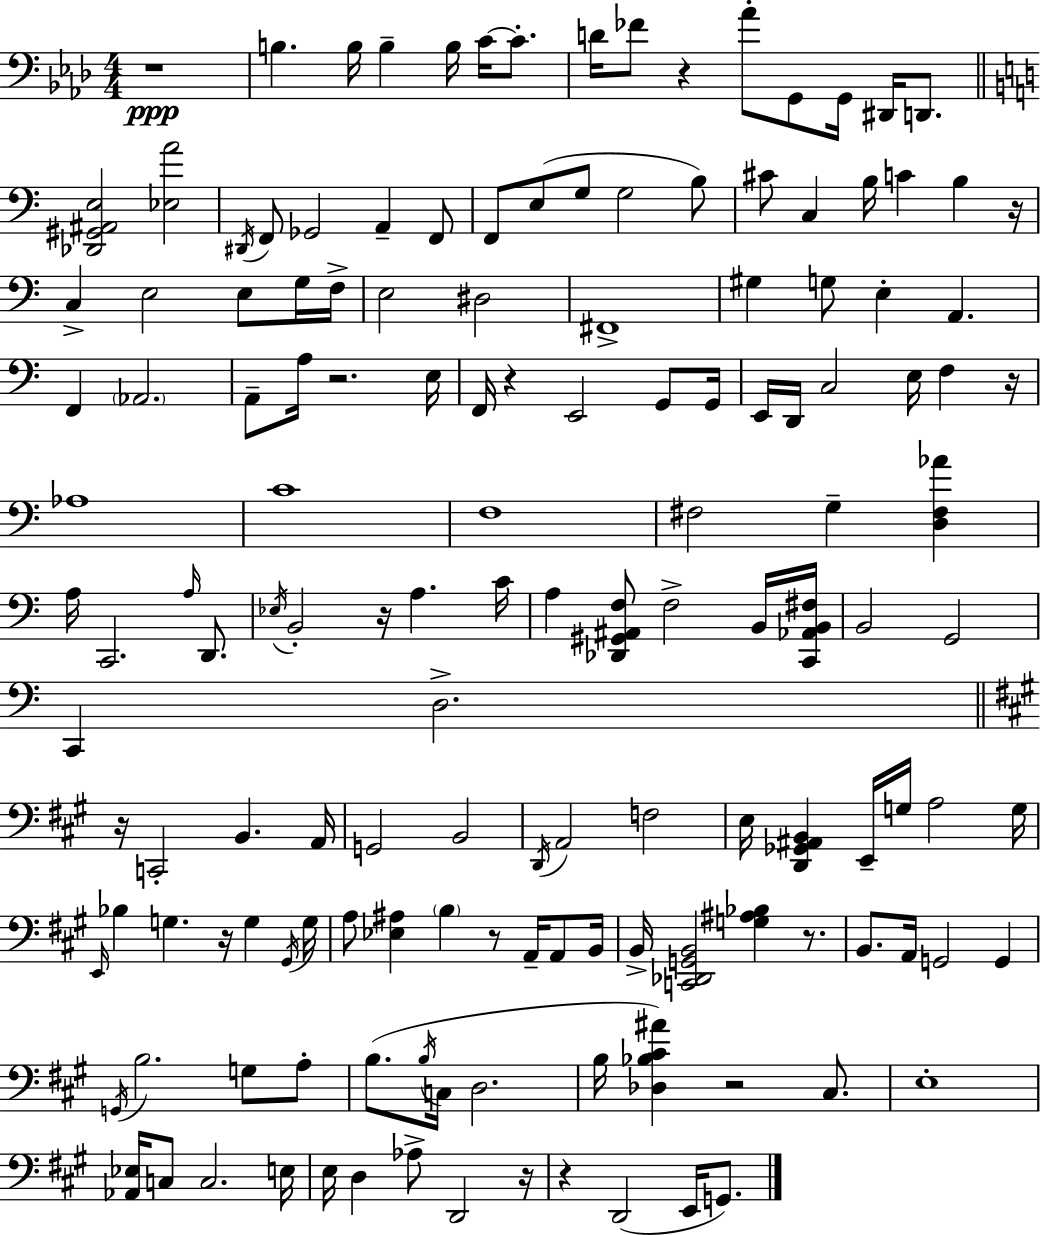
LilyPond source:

{
  \clef bass
  \numericTimeSignature
  \time 4/4
  \key aes \major
  r1\ppp | b4. b16 b4-- b16 c'16~ c'8.-. | d'16 fes'8 r4 aes'8-. g,8 g,16 dis,16 d,8. | \bar "||" \break \key c \major <des, gis, ais, e>2 <ees a'>2 | \acciaccatura { dis,16 } f,8 ges,2 a,4-- f,8 | f,8 e8( g8 g2 b8) | cis'8 c4 b16 c'4 b4 r16 | \break c4-> e2 e8 g16 f16-> | e2 dis2 | fis,1-> | gis4 g8 e4-. a,4. | \break f,4 \parenthesize aes,2. | a,8-- a16 r2. e16 | f,16 r4 e,2 g,8 g,16 | e,16 d,16 c2 e16 f4 r16 | \break aes1 | c'1 | f1 | fis2 g4-- <d fis aes'>4 | \break a16 c,2. \grace { a16 } d,8. | \acciaccatura { ees16 } b,2-. r16 a4. c'16 | a4 <des, gis, ais, f>8 f2-> b,16 <c, aes, b, fis>16 | b,2 g,2 | \break c,4 d2.-> | \bar "||" \break \key a \major r16 c,2-. b,4. a,16 | g,2 b,2 | \acciaccatura { d,16 } a,2 f2 | e16 <d, ges, ais, b,>4 e,16-- g16 a2 g16 | \break \grace { e,16 } bes4 g4. r16 g4 \acciaccatura { gis,16 } g16 | a8 <ees ais>4 \parenthesize b4 r8 a,16-- a,8 b,16 | b,16-> <c, des, g, b,>2 <g ais bes>4 r8. | b,8. a,16 g,2 g,4 | \break \acciaccatura { g,16 } b2. g8 a8-. | b8.( \acciaccatura { b16 } c16 d2. | b16 <des bes cis' ais'>4) r2 cis8. | e1-. | \break <aes, ees>16 c8 c2. e16 | e16 d4 aes8-> d,2 r16 | r4 d,2( e,16 g,8.) | \bar "|."
}